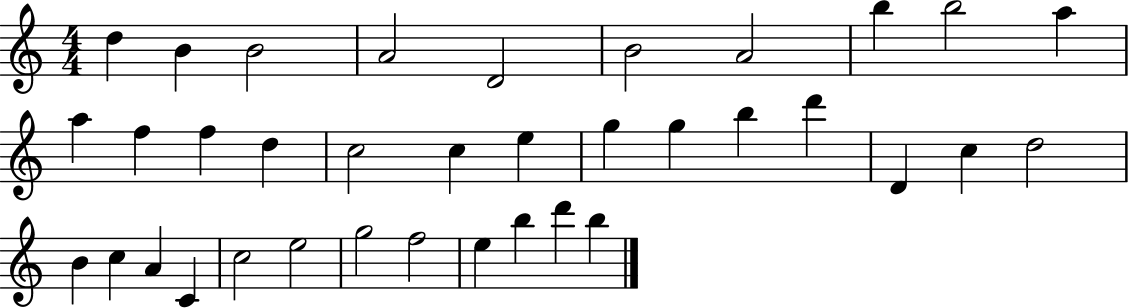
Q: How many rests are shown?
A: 0